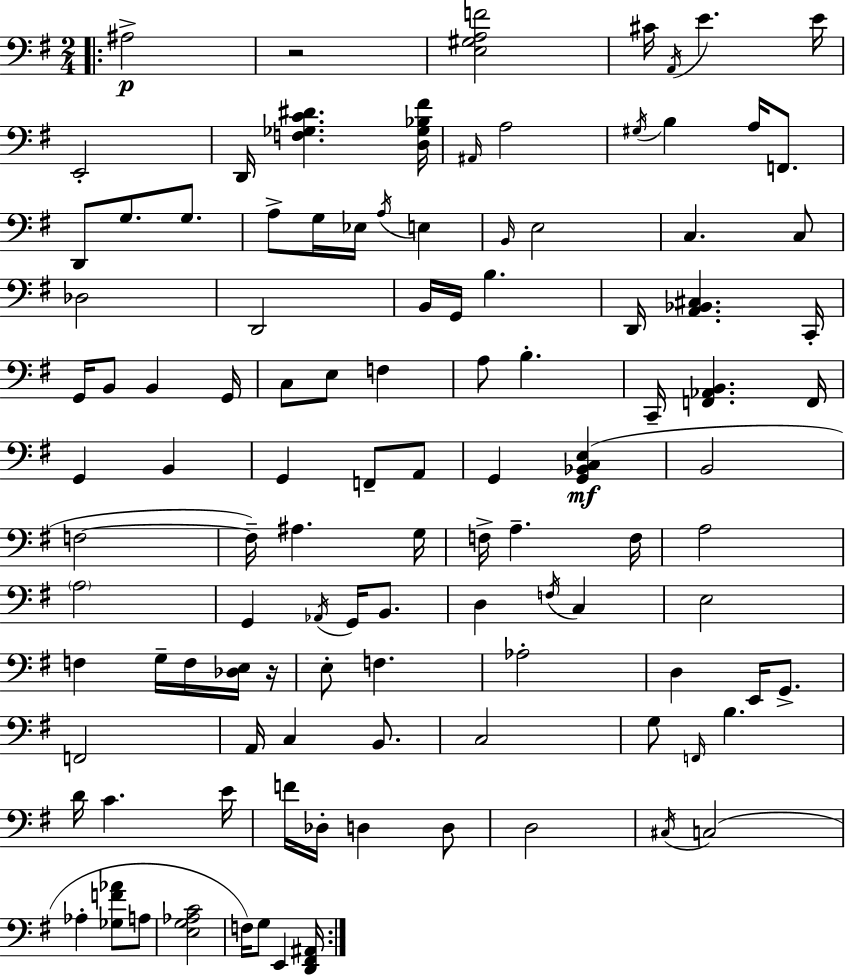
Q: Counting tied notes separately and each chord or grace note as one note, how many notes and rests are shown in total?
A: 111